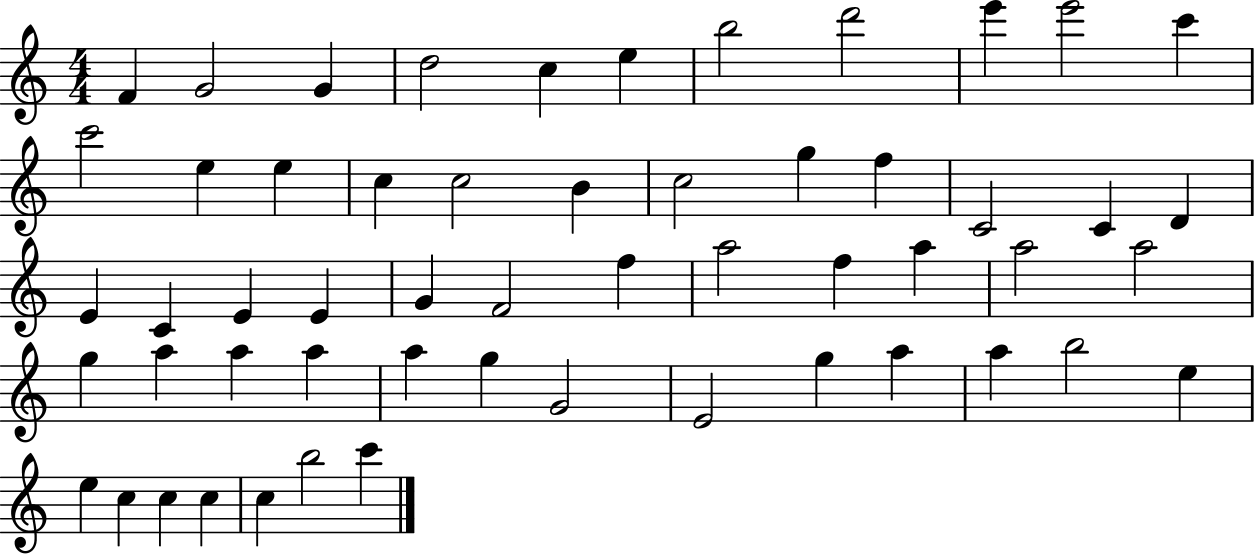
{
  \clef treble
  \numericTimeSignature
  \time 4/4
  \key c \major
  f'4 g'2 g'4 | d''2 c''4 e''4 | b''2 d'''2 | e'''4 e'''2 c'''4 | \break c'''2 e''4 e''4 | c''4 c''2 b'4 | c''2 g''4 f''4 | c'2 c'4 d'4 | \break e'4 c'4 e'4 e'4 | g'4 f'2 f''4 | a''2 f''4 a''4 | a''2 a''2 | \break g''4 a''4 a''4 a''4 | a''4 g''4 g'2 | e'2 g''4 a''4 | a''4 b''2 e''4 | \break e''4 c''4 c''4 c''4 | c''4 b''2 c'''4 | \bar "|."
}